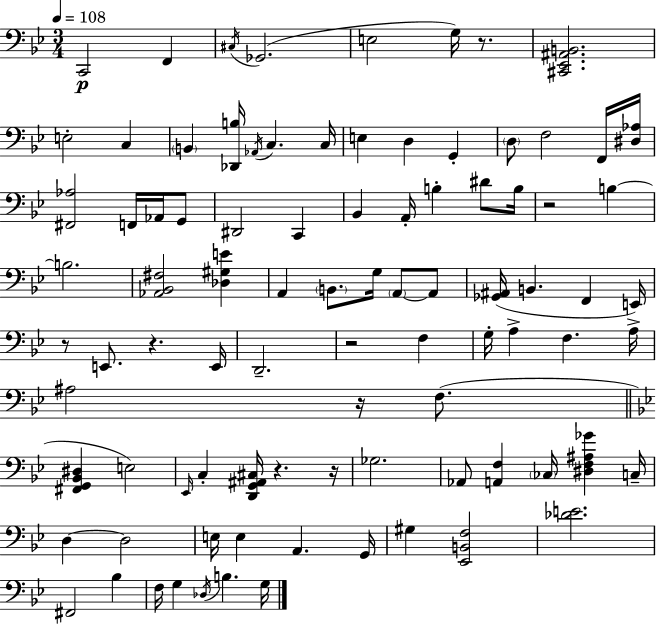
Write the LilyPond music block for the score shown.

{
  \clef bass
  \numericTimeSignature
  \time 3/4
  \key bes \major
  \tempo 4 = 108
  c,2\p f,4 | \acciaccatura { cis16 } ges,2.( | e2 g16) r8. | <cis, ees, ais, b,>2. | \break e2-. c4 | \parenthesize b,4 <des, b>16 \acciaccatura { aes,16 } c4. c16 | e4 d4 g,4-. | \parenthesize d8 f2 f,16 <dis aes>16 | \break <fis, aes>2 f,16 aes,16 g,8 | dis,2 c,4 | bes,4 a,16-. b4-. dis'8 b16 | r2 b4~ | \break b2. | <aes, bes, fis>2 <des gis e'>4 | a,4 \parenthesize b,8. g16 \parenthesize a,8~ a,8 | <ges, ais,>16( b,4. f,4 e,16) | \break r8 e,8. r4. e,16 | d,2.-- | r2 f4 | g16-. a4-> f4. a16-> | \break ais2 r16 f8.( | \bar "||" \break \key g \minor <fis, g, bes, dis>4 e2) | \grace { ees,16 } c4-. <d, g, ais, cis>16 r4. r16 | ges2. | aes,8 <a, f>4 \parenthesize ces16 <dis f ais ges'>4 c16-- | \break d4~ d2 | e16 e4 a,4. g,16 | gis4 <ees, b, f>2 | <des' e'>2. | \break fis,2 bes4 | f16 g4 \acciaccatura { des16 } b4. g16 | \bar "|."
}